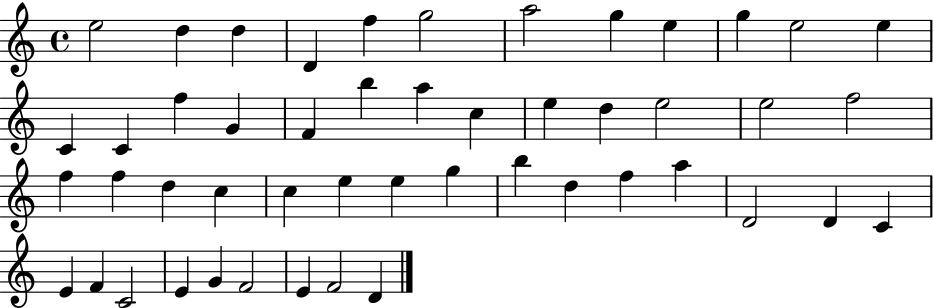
E5/h D5/q D5/q D4/q F5/q G5/h A5/h G5/q E5/q G5/q E5/h E5/q C4/q C4/q F5/q G4/q F4/q B5/q A5/q C5/q E5/q D5/q E5/h E5/h F5/h F5/q F5/q D5/q C5/q C5/q E5/q E5/q G5/q B5/q D5/q F5/q A5/q D4/h D4/q C4/q E4/q F4/q C4/h E4/q G4/q F4/h E4/q F4/h D4/q